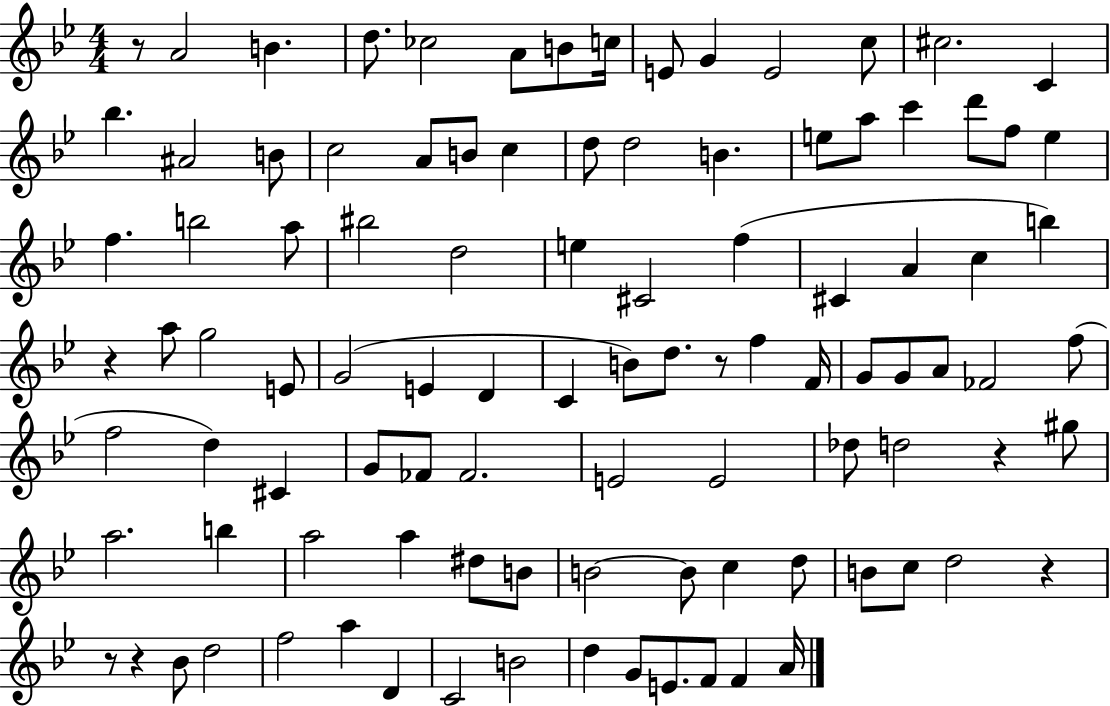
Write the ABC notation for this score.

X:1
T:
M:4/4
L:1/8
K:Bb
z A4 =B3 | d3/2 _c4 A =B =c/2 | =E G2 =E4 c | ^c6 =C2 |
b3 ^A4 =B | c4 A =B c2 | d d4 =B3 | =e a c'2 d' f =e2 |
f3 =b4 a | ^b4 d4 | =e2 ^C4 (f2 | ^C2 A2 =c2 =b2) |
z2 a g4 =E | (G4 =E2 D2 | C2 =B) d3/2 z f2 F/2 | G G A _F4 (=f |
f4 d2) ^C2 | G _F _F6 | =E4 =E4 | _d =d4 z2 ^g |
a6 =b2 | a4 a2 ^d =B | =B4- =B c2 d | =B c d4 z2 |
z z2 B d4 | f4 a2 D2 | C4 =B4 | d2 G =E3/2 F F2 A/2 |]